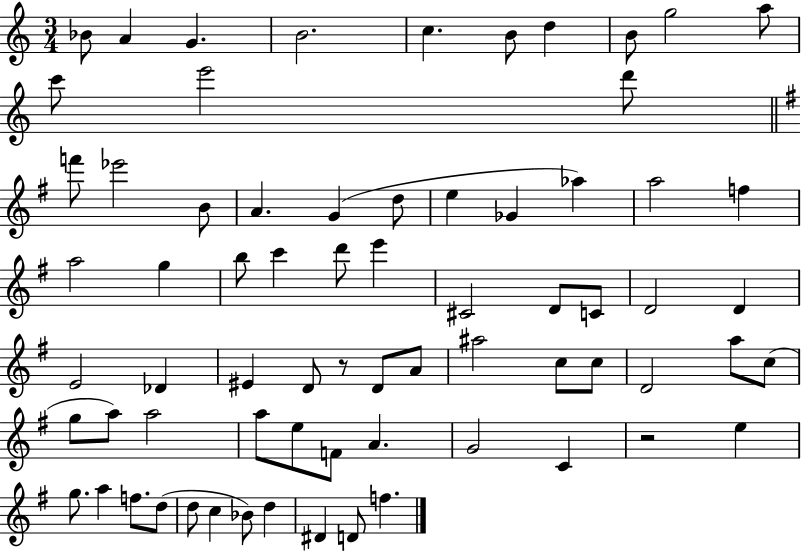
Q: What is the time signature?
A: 3/4